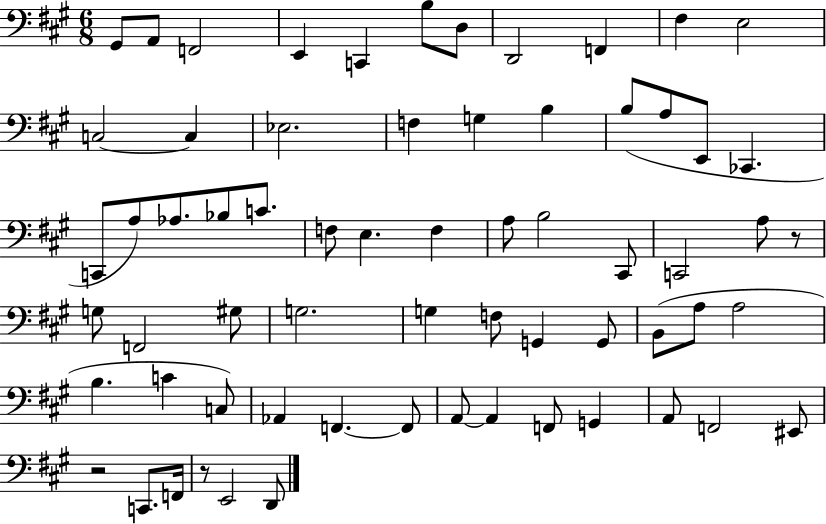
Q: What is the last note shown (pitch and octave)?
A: D2